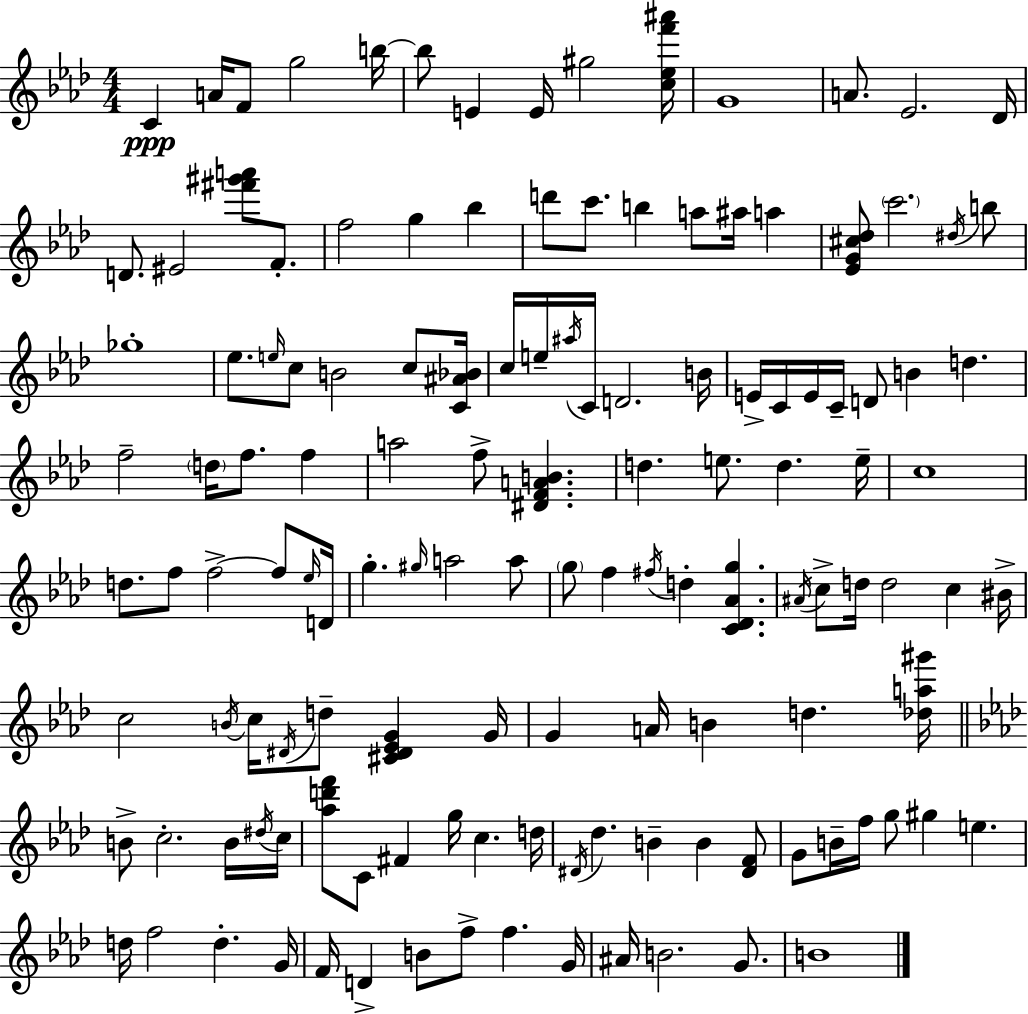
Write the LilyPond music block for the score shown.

{
  \clef treble
  \numericTimeSignature
  \time 4/4
  \key f \minor
  c'4\ppp a'16 f'8 g''2 b''16~ | b''8 e'4 e'16 gis''2 <c'' ees'' f''' ais'''>16 | g'1 | a'8. ees'2. des'16 | \break d'8. eis'2 <fis''' gis''' a'''>8 f'8.-. | f''2 g''4 bes''4 | d'''8 c'''8. b''4 a''8 ais''16 a''4 | <ees' g' cis'' des''>8 \parenthesize c'''2. \acciaccatura { dis''16 } b''8 | \break ges''1-. | ees''8. \grace { e''16 } c''8 b'2 c''8 <c' ais' bes'>16 | c''16 e''16-- \acciaccatura { ais''16 } c'16 d'2. b'16 | e'16-> c'16 e'16 c'16-- d'8 b'4 d''4. | \break f''2-- \parenthesize d''16 f''8. f''4 | a''2 f''8-> <dis' f' a' b'>4. | d''4. e''8. d''4. e''16-- | c''1 | \break d''8. f''8 f''2->~ f''8 \grace { ees''16 } d'16 | g''4.-. \grace { gis''16 } a''2 a''8 | \parenthesize g''8 f''4 \acciaccatura { fis''16 } d''4-. <c' des' aes' g''>4. | \acciaccatura { ais'16 } c''8-> d''16 d''2 c''4 bis'16-> | \break c''2 \acciaccatura { b'16 } c''16 \acciaccatura { dis'16 } d''8-- <cis' dis' ees' g'>4 g'16 | g'4 a'16 b'4 d''4. <des'' a'' gis'''>16 | \bar "||" \break \key aes \major b'8-> c''2.-. b'16 \acciaccatura { dis''16 } c''16 | <aes'' d''' f'''>8 c'8 fis'4 g''16 c''4. d''16 | \acciaccatura { dis'16 } des''4. b'4-- b'4 <dis' f'>8 | g'8 b'16-- f''16 g''8 gis''4 e''4. | \break d''16 f''2 d''4.-. g'16 | f'16 d'4-> b'8 f''8-> f''4. g'16 | ais'16 b'2. g'8. | b'1 | \break \bar "|."
}